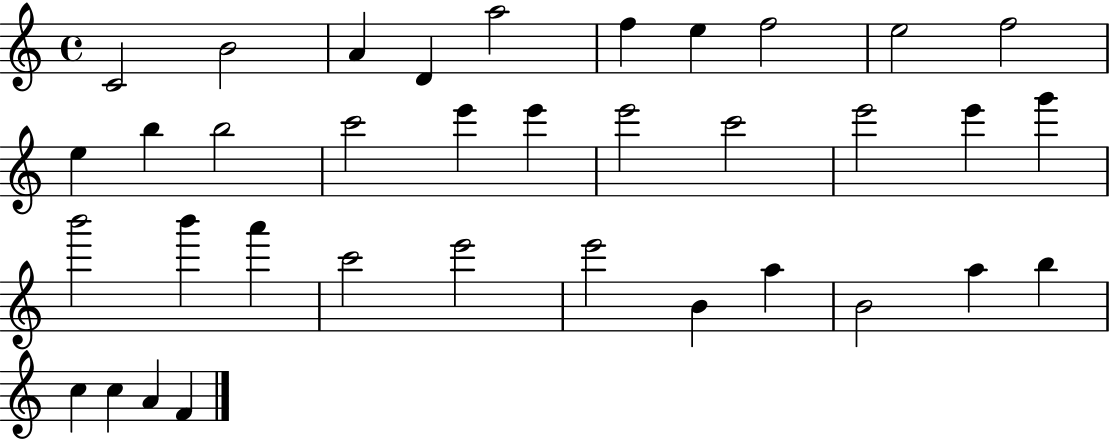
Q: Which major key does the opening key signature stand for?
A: C major